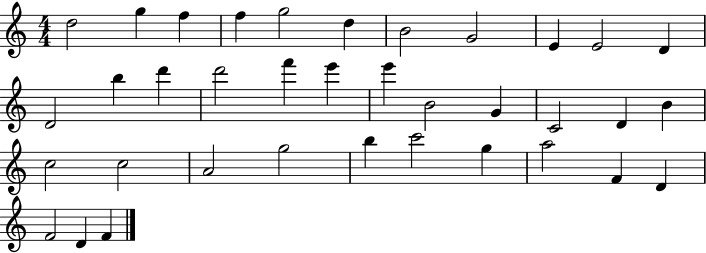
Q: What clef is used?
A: treble